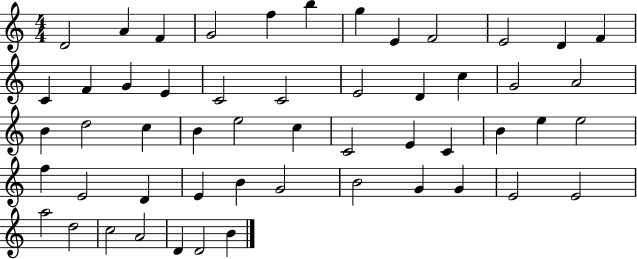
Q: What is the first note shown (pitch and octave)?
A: D4